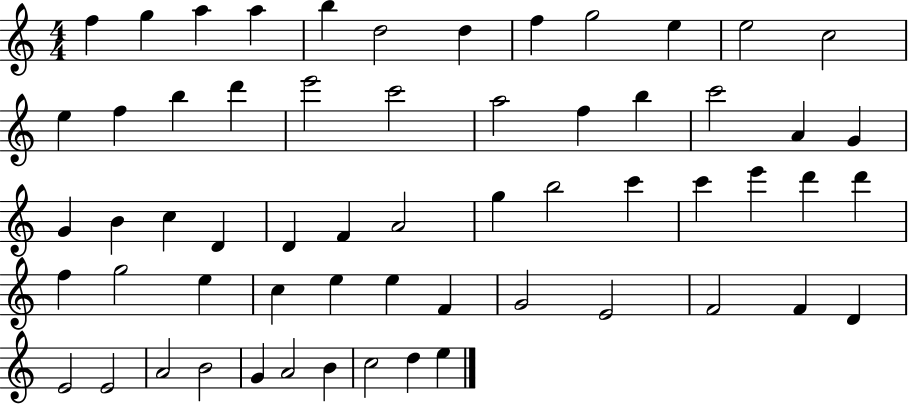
X:1
T:
M:4/4
L:1/8
K:C
f2 g2 a2 a2 | b2 d4 d2 | f2 g4 e2 | e4 c4 |
e2 f2 b2 d'2 | e'4 c'4 | a4 f2 b2 | c'4 A2 G2 |
G2 B2 c2 D2 | D2 F2 A4 | g2 b4 c'2 | c'2 e'2 d'2 d'2 |
f2 g4 e2 | c2 e2 e2 F2 | G4 E4 | F4 F2 D2 |
E4 E4 | A4 B4 | G2 A4 B2 | c4 d2 e2 |]